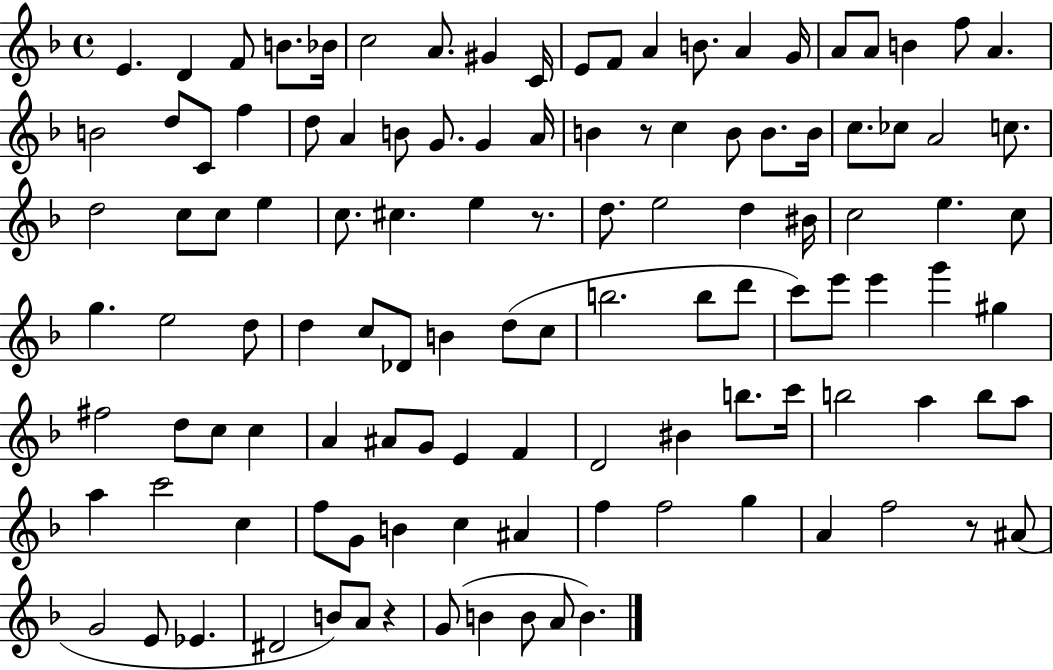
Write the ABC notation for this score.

X:1
T:
M:C
L:1/8
K:F
E3 D2 F =B3/2 _B/2 | c4 A3/2 ^G2 C/2 | E F A2 =B3/2 A2 G/2 | A A =B2 f A3 |
=B4 d C f2 | d A2 =B G3/2 G2 A/2 | =B2 z c2 =B =B3/2 =B/2 | c3/2 _c A4 =c3/2 |
d4 c c e2 | c3/2 ^c3 e2 z3/2 | d3/2 e4 d2 ^B/2 | c4 e3 c |
g3 e4 d | d2 c _D =B2 (=d c | =b6 =b d' | c') e' e'2 g'2 ^g2 |
^f4 d c c2 | A2 ^A G E2 F2 | D4 ^B2 =b3/2 c'/2 | =b4 a2 =b a |
a2 c'4 c2 | f G =B2 c2 ^A2 | f2 f4 g2 | A2 f4 z (^A |
G4 E _E3 | ^D4 =B) A z2 | (G =B2 =B A =B3) |]